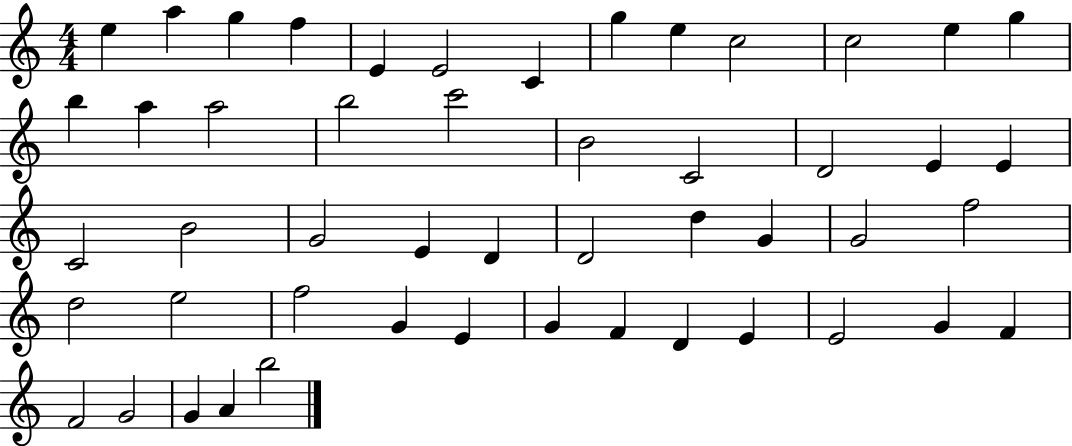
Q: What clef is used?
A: treble